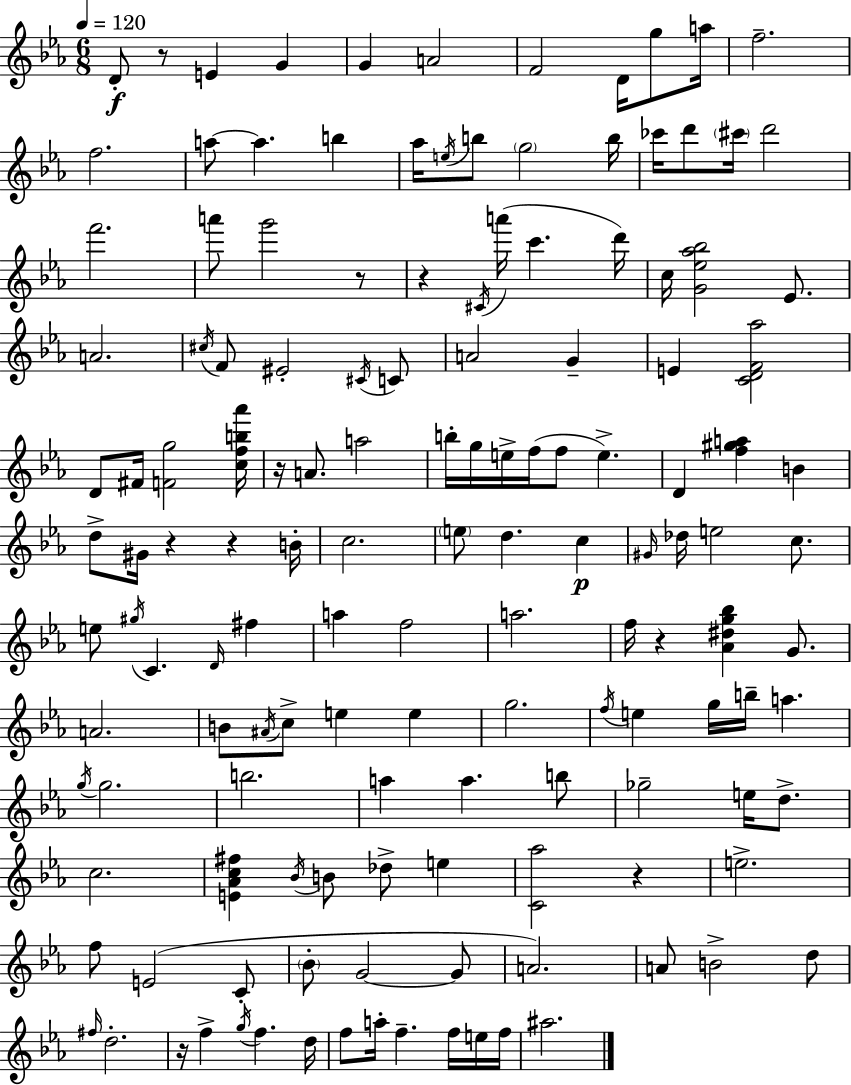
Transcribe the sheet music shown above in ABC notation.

X:1
T:
M:6/8
L:1/8
Q:1/4=120
K:Cm
!f!.D z =E2 G2 | G2 =A4 | F4 D/2 g =a/2 | !tenuto!f6 |
f6 | =a- =a3 =b2 | a/2 {/=e/2} =b g4 =b/2 | _c'/2 d' ^c'/2 d'4 |
f'6 | =a' g'4 z | z2 {/^C/2} (=a'/2 =c'3 d'/2) | c/2 [Geab]4 E3/2 |
=A6 | {/^c/2} F .^E4 {/^C/2} =C | =A4 !tenuto!G2 | =E2 [CDFa]4 |
D ^F/2 [=Fg]4 [c=f=ba']/2 | z/2 =A3/2 =a4 | .=b/2 g/2 !accent!=e/2 (f/2 f !accent!=e3) | D2 [f^g=a]2 =B2 |
!accent!d ^G/2 z2 z2 .=B/2 | c6 | =e d3 !p!c2 | {^G/2} _d/2 =e4 c3/2 |
=e {/^g/2} C3 {D/2} ^f2 | =a2 f4 | =a6 | f/2 z2 [A^dgb]2 G3/2 |
=A6 | =B {/^A/2} !accent!c =e2 =e2 | g6 | {/f/2} =e2 g/2 !tenuto!=b/2 =a3 |
{/g/2} g6 | =b6 | =a2 =a3 =b | !tenuto!_g4 =e/2 !accent!d3/2 |
c6 | [=EAc^f]2 {/B/2} =B !accent!_d =e2 | [Ca]4 z2 | !accent!=e6 |
f (=E4 .C | .B G4- G | =A6) | =A !accent!=B4 d |
{^f/2} .d6 | z/2 !accent!f2 {/g/2} f3 d/2 | f .=a/2 !tenuto!f3 f/2 =e/2 f/2 | ^a6 |]